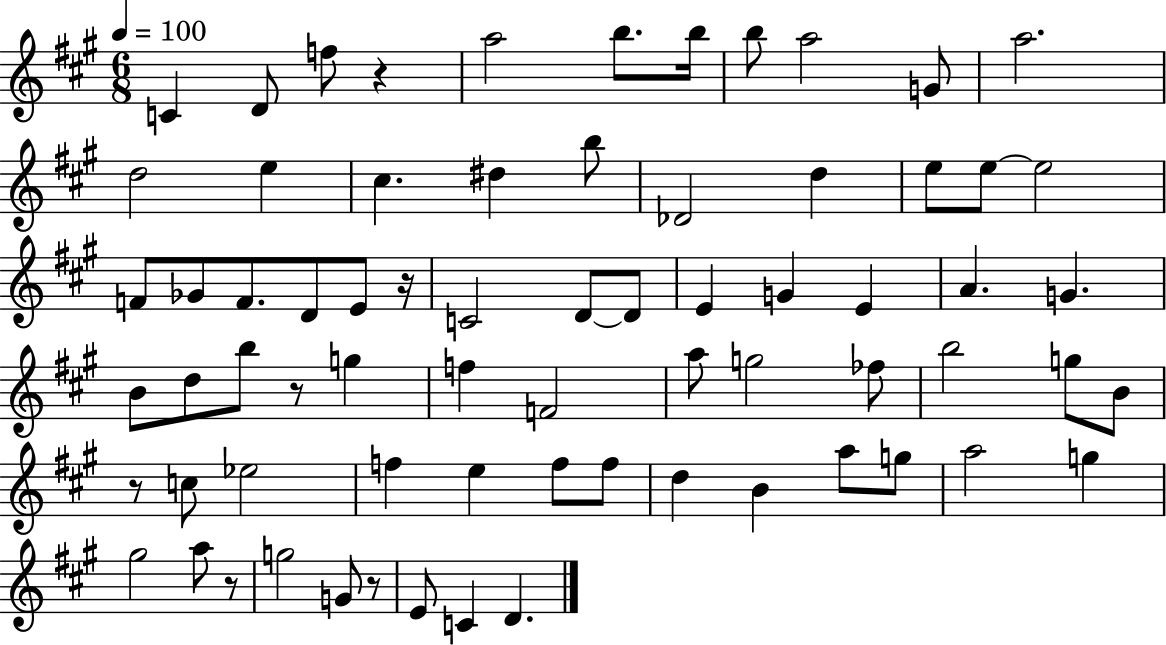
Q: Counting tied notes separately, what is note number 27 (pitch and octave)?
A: D4